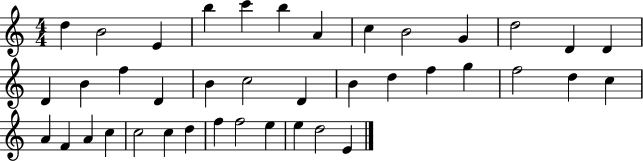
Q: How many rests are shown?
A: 0